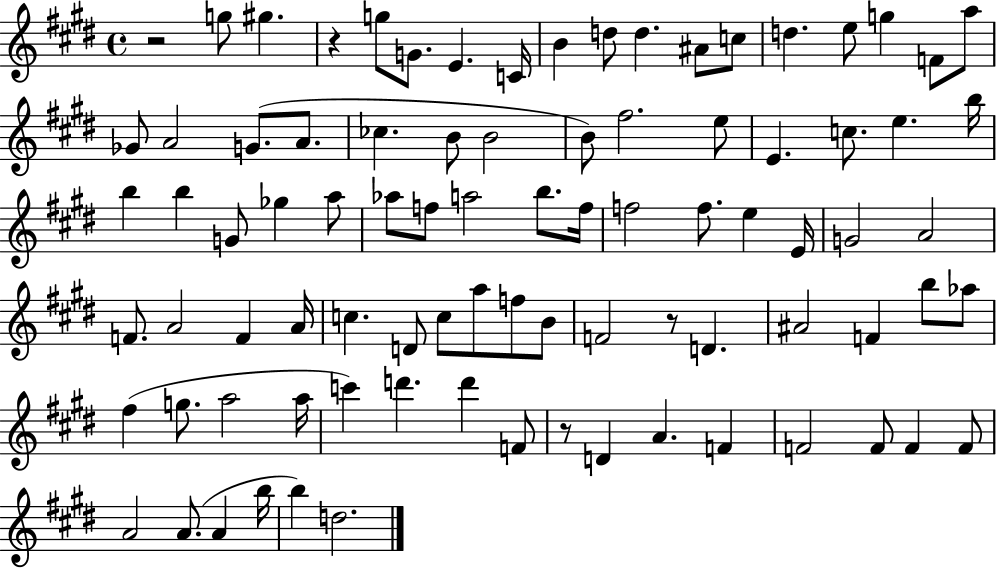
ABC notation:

X:1
T:
M:C
L:1/8
K:E
z4 =g ^g3 | z2 =g =G3/2 E3 =C/2 | B2 =d =d3 ^A =c | =d3 e =g2 =F a |
_G A4 (=G3/2 A3/2 | _c3 B B4 | B) f6 e | E3 =c3/2 e3 b/2 |
b2 b2 =G _g2 a | _a =f =a4 b3/2 =f/2 | =f4 =f3/2 e2 E/2 | =G4 A4 |
=F3/2 A4 =F2 A/2 | =c3 =D =c a =f B | =F4 z =D3 | ^A4 =F2 b _a |
(f2 =g3/2 a4 a/2 | =c'2) =d'3 =d'2 =F | z =D2 A3 =F2 | =F4 =F =F2 =F |
A4 (A3/2 A2 b/2 | b2) =d6 |]